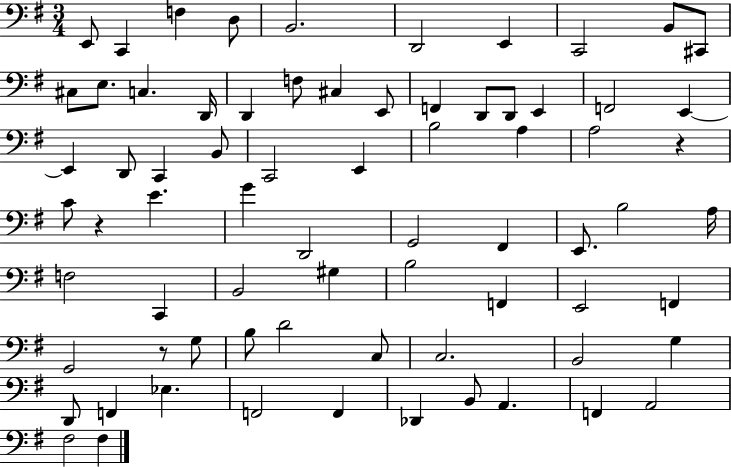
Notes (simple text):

E2/e C2/q F3/q D3/e B2/h. D2/h E2/q C2/h B2/e C#2/e C#3/e E3/e. C3/q. D2/s D2/q F3/e C#3/q E2/e F2/q D2/e D2/e E2/q F2/h E2/q E2/q D2/e C2/q B2/e C2/h E2/q B3/h A3/q A3/h R/q C4/e R/q E4/q. G4/q D2/h G2/h F#2/q E2/e. B3/h A3/s F3/h C2/q B2/h G#3/q B3/h F2/q E2/h F2/q G2/h R/e G3/e B3/e D4/h C3/e C3/h. B2/h G3/q D2/e F2/q Eb3/q. F2/h F2/q Db2/q B2/e A2/q. F2/q A2/h F#3/h F#3/q